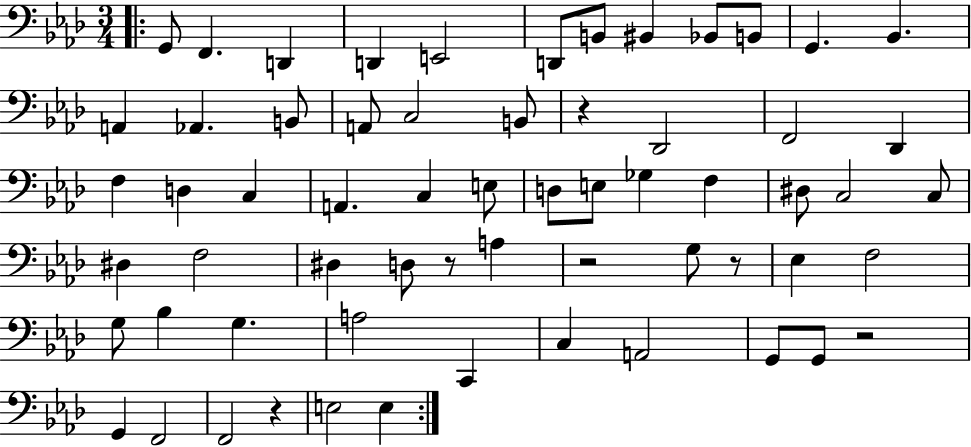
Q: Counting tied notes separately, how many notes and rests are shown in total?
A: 62